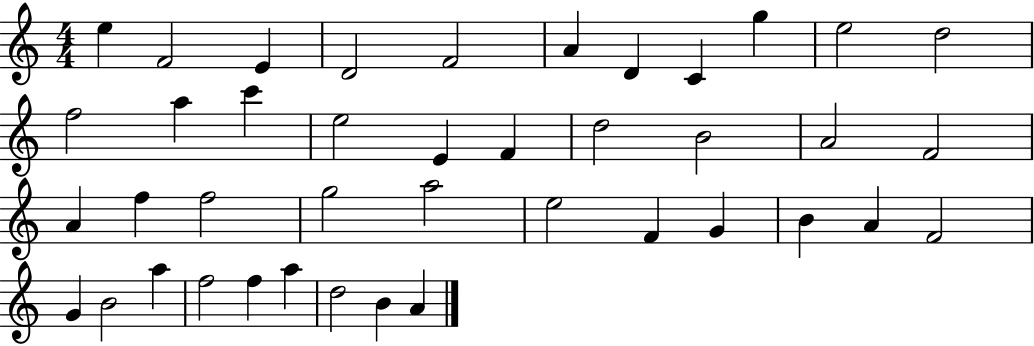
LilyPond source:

{
  \clef treble
  \numericTimeSignature
  \time 4/4
  \key c \major
  e''4 f'2 e'4 | d'2 f'2 | a'4 d'4 c'4 g''4 | e''2 d''2 | \break f''2 a''4 c'''4 | e''2 e'4 f'4 | d''2 b'2 | a'2 f'2 | \break a'4 f''4 f''2 | g''2 a''2 | e''2 f'4 g'4 | b'4 a'4 f'2 | \break g'4 b'2 a''4 | f''2 f''4 a''4 | d''2 b'4 a'4 | \bar "|."
}